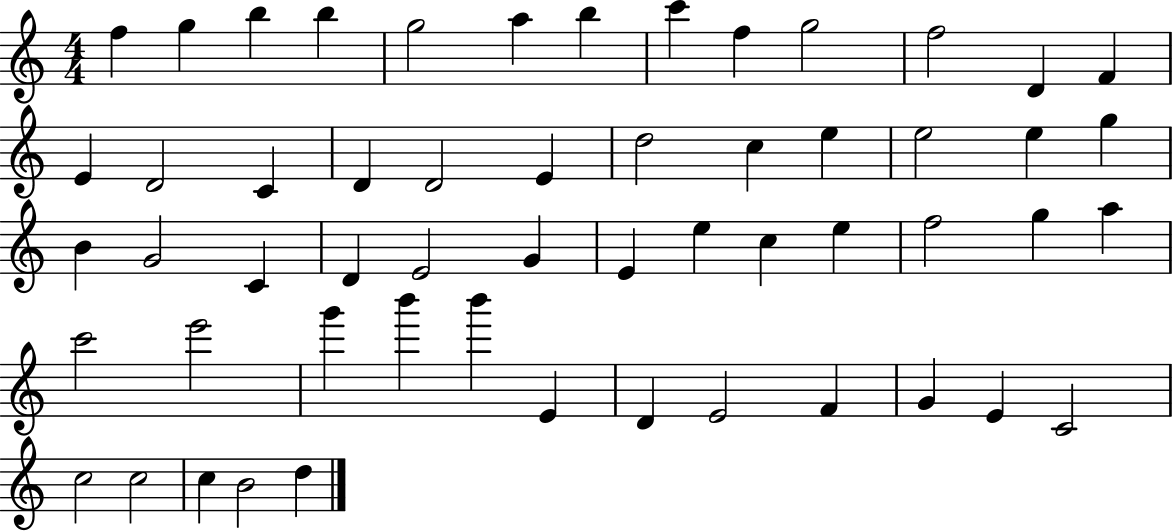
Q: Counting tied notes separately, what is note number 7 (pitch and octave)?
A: B5